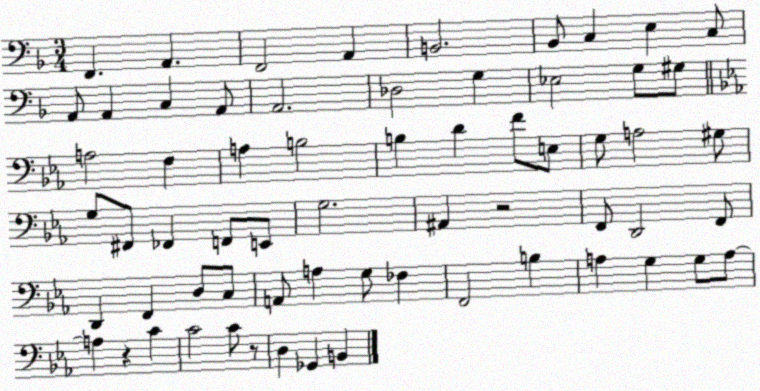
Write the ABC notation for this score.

X:1
T:
M:3/4
L:1/8
K:F clef=bass
F,,3 A,,3 | F,,4 A,,2 | =B,,6 | B,, C,2 E,2 C, |
A,, A,,2 C,2 A,, | A,,6 | _D,4 G,2 | _E,4 G, ^G, ||
K:Eb clef=bass
=A,4 F,2 | =A,2 =B,4 | =B,2 D2 F =E, | G, =A,4 ^G, |
G, ^F,, _F,,2 =F,, =E,, | G,6 | ^A,,2 z4 | F,, D,,4 F,, |
D,,2 F,,2 D, C, | =A,, =A,2 G, _F,2 | F,,4 =B,2 | =A,2 G,2 G, =A,- |
=A,2 z2 C2 | C4 C z | D,2 _G,,2 =B,,2 |]